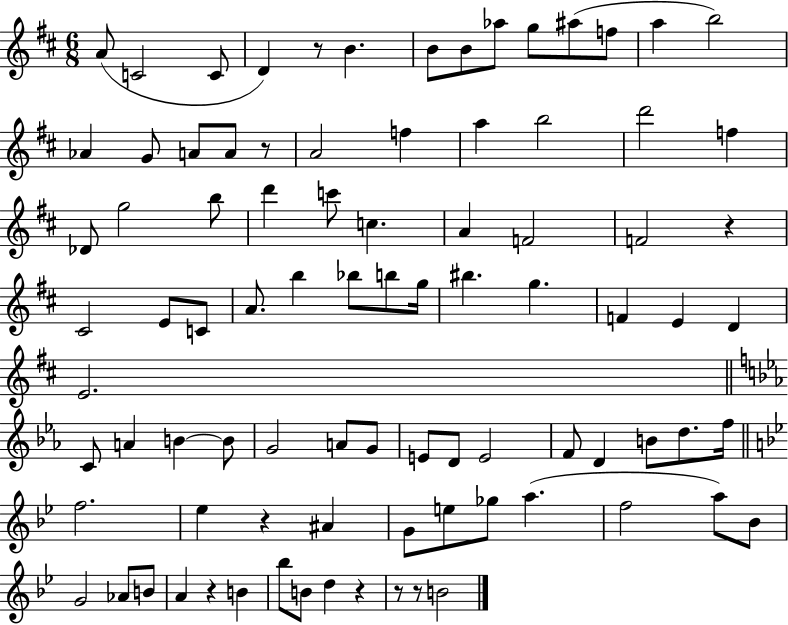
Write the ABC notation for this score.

X:1
T:
M:6/8
L:1/8
K:D
(A =C4 =C | D2) z B3 | B B _a g (^a =f | a2 b4) |
_A2 G =A =A z | A4 =f2 | a2 b4 | d'4 =f2 |
_D g4 b | d'2 =c' =c3 | A2 =F4 | =F4 z2 |
C4 E =C | A3/2 b2 _b =b g/2 | ^b3 g3 | =F2 E2 D2 |
E6 ||
K:Eb
C =A2 =B2- =B | G4 =A G | =E D =E4 | F D2 =B d3/2 f/2 ||
K:Bb
f6 | e2 z2 ^A2 | G =e _g (a3 | f4 a) B |
G4 _A =B | A2 z2 =B2 | b =B d2 z2 | z z =B4 |]